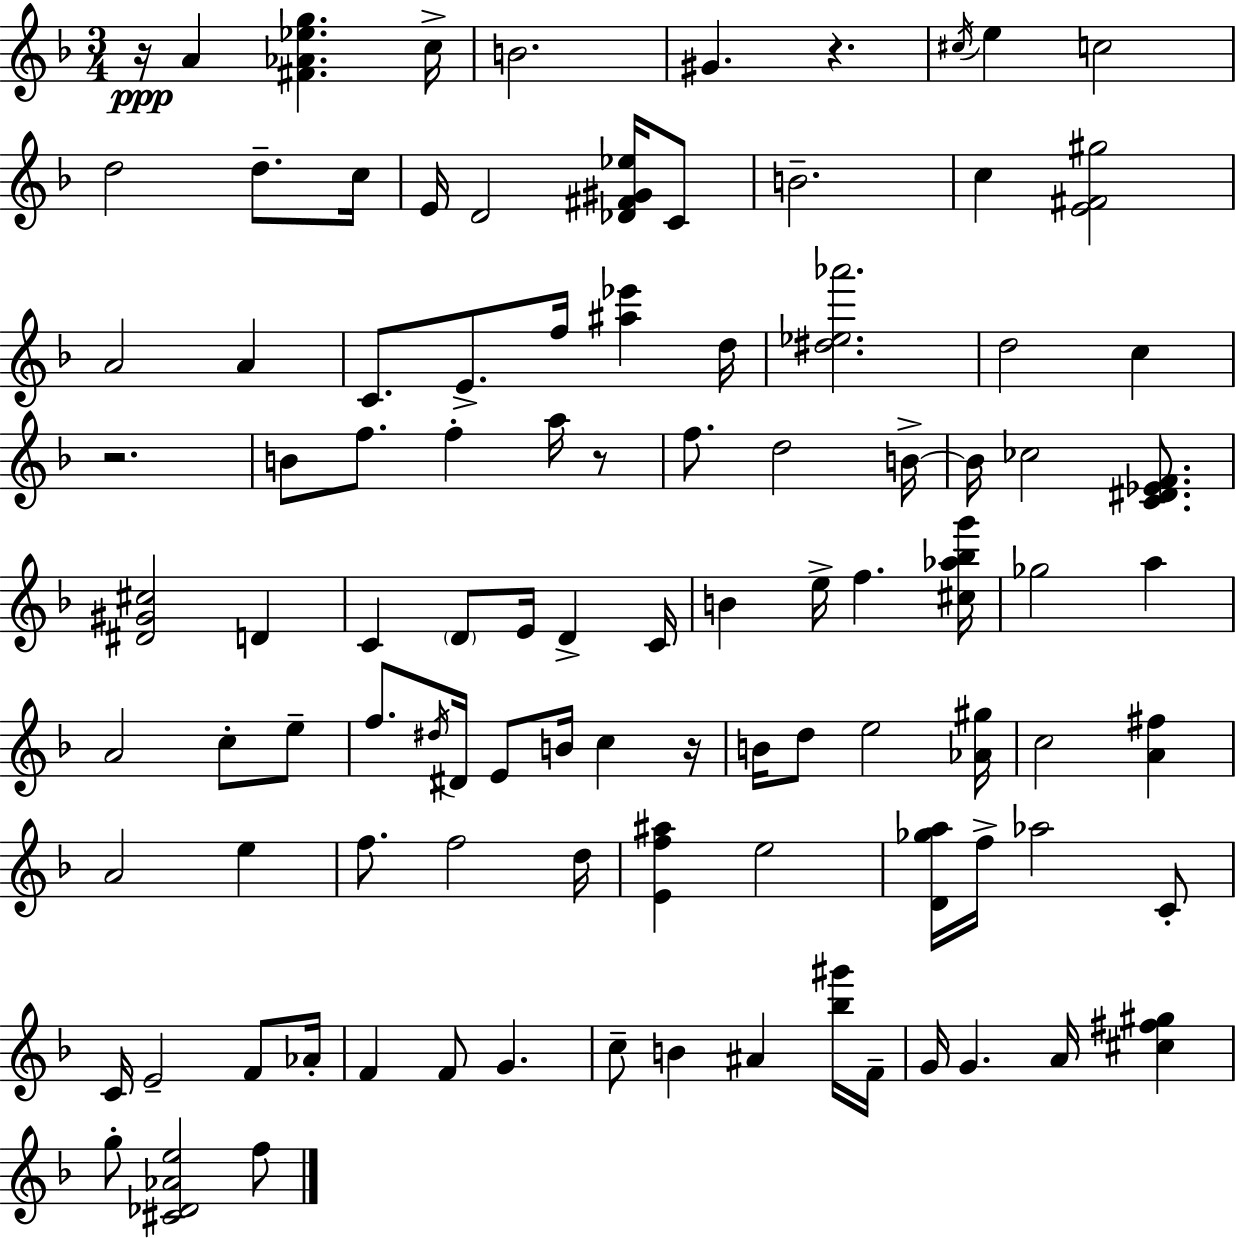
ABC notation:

X:1
T:
M:3/4
L:1/8
K:Dm
!ppp!z/2 A2 [^F_A_eg]3 !accent!c/2 | =B6 | ^G3 z3 | {/^c/2} e2 =c4 |
d4 !tenuto!d3/2 c/2 | E/2 D4 [_D^F^G_e]/2 C | !tenuto!=B6 | c2 [E^F^g]4 |
A4 A2 | C3/2 !accent!E3/2 f/2 [^a_e']2 d/2 | [^d_e_a']6 | d4 c2 |
z6 | =B f3/2 .f2 a/2 z | f3/2 d4 !accent!=B/2- | =B/2 _c4 [=C^D_EF]3/2 |
[^D^G^c]4 =D2 | C2 D E/2 !accent!D2 C/2 | =B2 !accent!e/2 f3 [^c_a_bg']/2 | _g4 a2 |
A4 .c !tenuto!e | f3/2 {/^d/2} ^D/2 E =B/2 c2 z/2 | =B/2 d e4 [_A^g]/2 | c4 [A^f]2 |
A4 e2 | f3/2 f4 d/2 | [Ef^a]2 e4 | [D_ga]/2 !accent!f/2 _a4 .C |
C/2 !tenuto!E4 F ._A/2 | F2 F G3 | !tenuto!c =B2 ^A2 [_b^g']/2 !tenuto!F/2 | G/2 G3 A/2 [^c^f^g]2 |
.g [^C_D_Ae]4 f |]